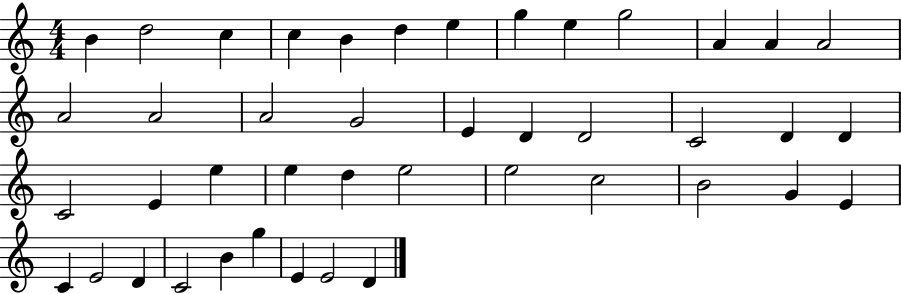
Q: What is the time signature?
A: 4/4